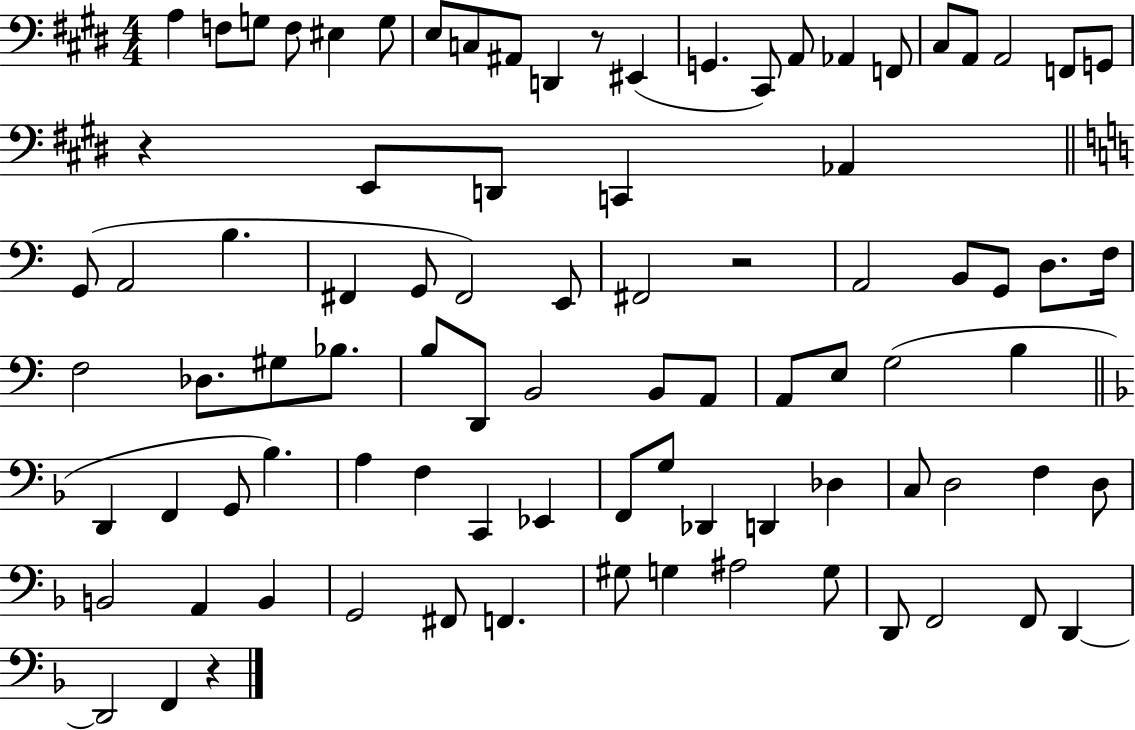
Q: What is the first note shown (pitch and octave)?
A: A3